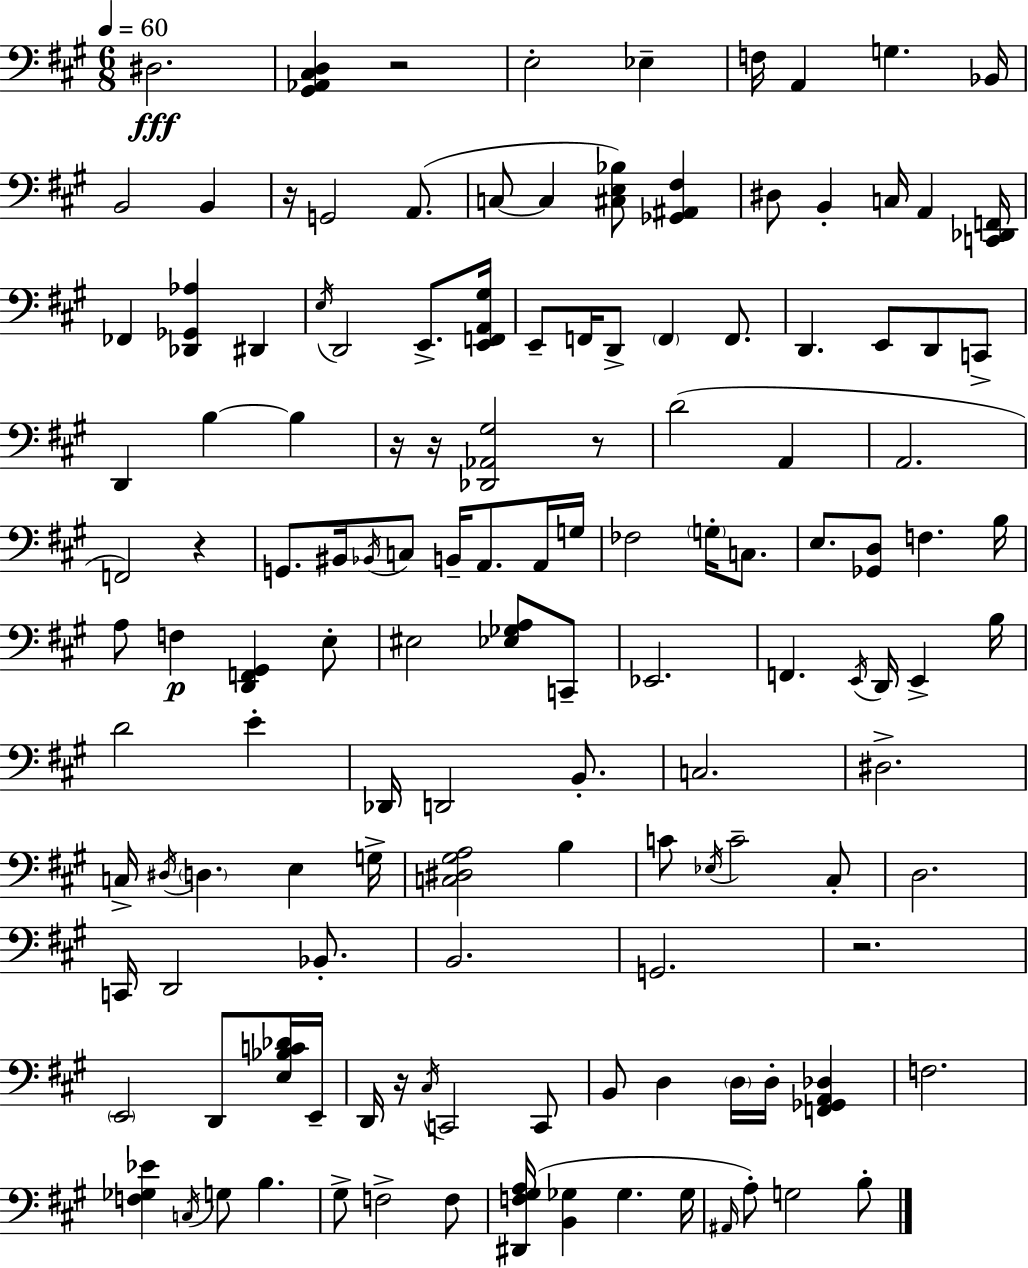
{
  \clef bass
  \numericTimeSignature
  \time 6/8
  \key a \major
  \tempo 4 = 60
  dis2.\fff | <gis, aes, cis d>4 r2 | e2-. ees4-- | f16 a,4 g4. bes,16 | \break b,2 b,4 | r16 g,2 a,8.( | c8~ c4 <cis e bes>8) <ges, ais, fis>4 | dis8 b,4-. c16 a,4 <c, des, f,>16 | \break fes,4 <des, ges, aes>4 dis,4 | \acciaccatura { e16 } d,2 e,8.-> <e, f, a, gis>16 | e,8-- f,16 d,8-> \parenthesize f,4 f,8. | d,4. e,8 d,8 c,8-> | \break d,4 b4~ b4 | r16 r16 <des, aes, gis>2 r8 | d'2( a,4 | a,2. | \break f,2) r4 | g,8. bis,16 \acciaccatura { bes,16 } c8 b,16-- a,8. a,16 g16 | fes2 \parenthesize g16-. c8. | e8. <ges, d>8 f4. b16 | \break a8 f4\p <d, f, gis,>4 e8-. | eis2 <ees ges a>8 c,8-- | ees,2. | f,4. \acciaccatura { e,16 } d,16 e,4-> b16 | \break d'2 e'4-. | des,16 d,2 b,8.-. | c2. | dis2.-> | \break c16-> \acciaccatura { dis16 } \parenthesize d4. e4 g16-> | <c dis gis a>2 b4 | c'8 \acciaccatura { ees16 } c'2-- cis8-. | d2. | \break c,16 d,2 bes,8.-. | b,2. | g,2. | r2. | \break \parenthesize e,2 d,8 <e bes c' des'>16 e,16-- | d,16 r16 \acciaccatura { cis16 } c,2 c,8 | b,8 d4 \parenthesize d16 d16-. <f, ges, a, des>4 | f2. | \break <f ges ees'>4 \acciaccatura { c16 } g8 b4. | gis8-> f2-> f8 | <dis, f gis a>16( <b, ges>4 ges4. ges16 | \grace { ais,16 } a8-.) g2 b8-. | \break \bar "|."
}